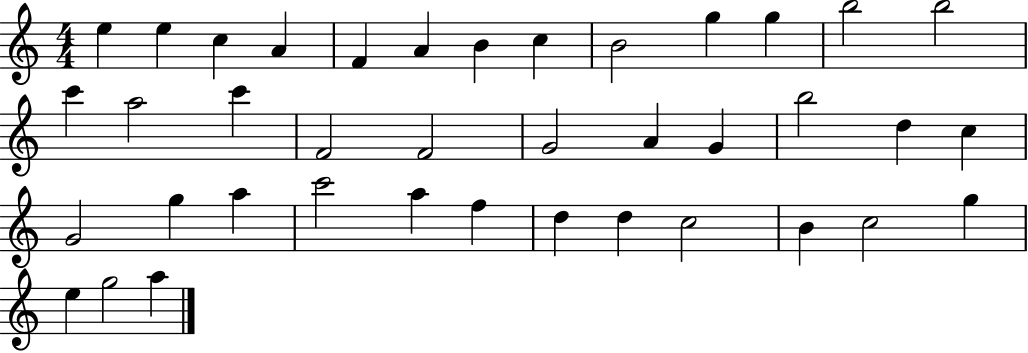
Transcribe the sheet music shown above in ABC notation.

X:1
T:
M:4/4
L:1/8
K:C
e2 e2 c2 A2 | F2 A2 B2 c2 | B4 g2 g2 | b4 b4 |
c'2 a4 c'2 | F4 F4 | G4 A2 G2 | b4 d2 c2 |
G4 g2 a2 | c'4 a2 f2 | d2 d2 c4 | B2 c4 g2 |
e2 g4 a2 |]